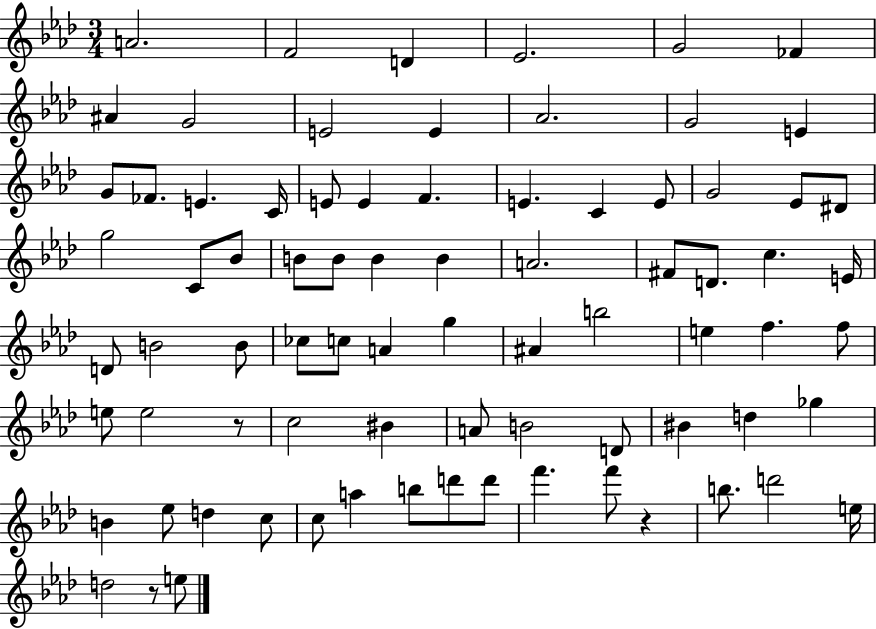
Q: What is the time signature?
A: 3/4